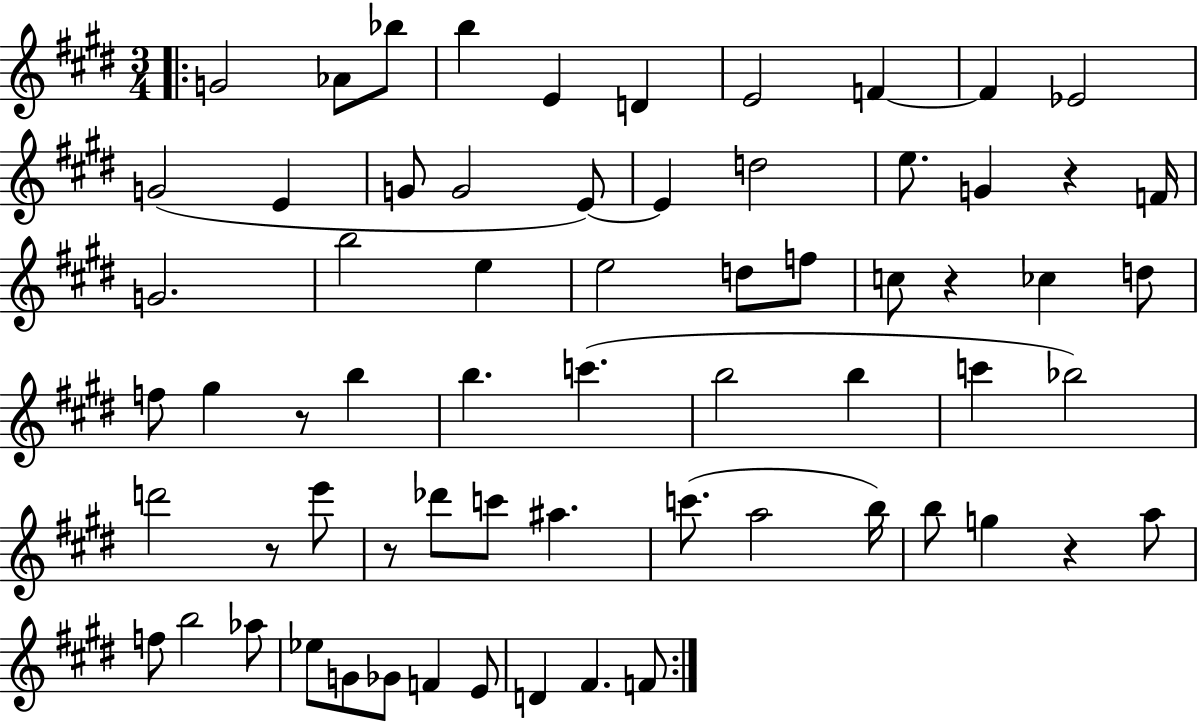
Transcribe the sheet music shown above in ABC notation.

X:1
T:
M:3/4
L:1/8
K:E
|: =G4 _A _b | b2 E2 =D2 | E4 =F2- | =F2 _E4 |
(=G4 E2 | =G =G4 E-) | E2 =d4 | e3/2 =G2 z2 =F/2 |
=G6 | b4 e2 | e4 =d =f | =c z2 _c2 =d |
=f g2 z b2 | b3 (=c'3 | b4 b2 | =c'2 _b4) |
=d'4 z e' | z _d' =c' ^a3 | (=c'3/2 a4 b/2) | b =g2 z2 a |
=f b4 _a | _e =G _G =F2 =E | =D2 F3 =F :|